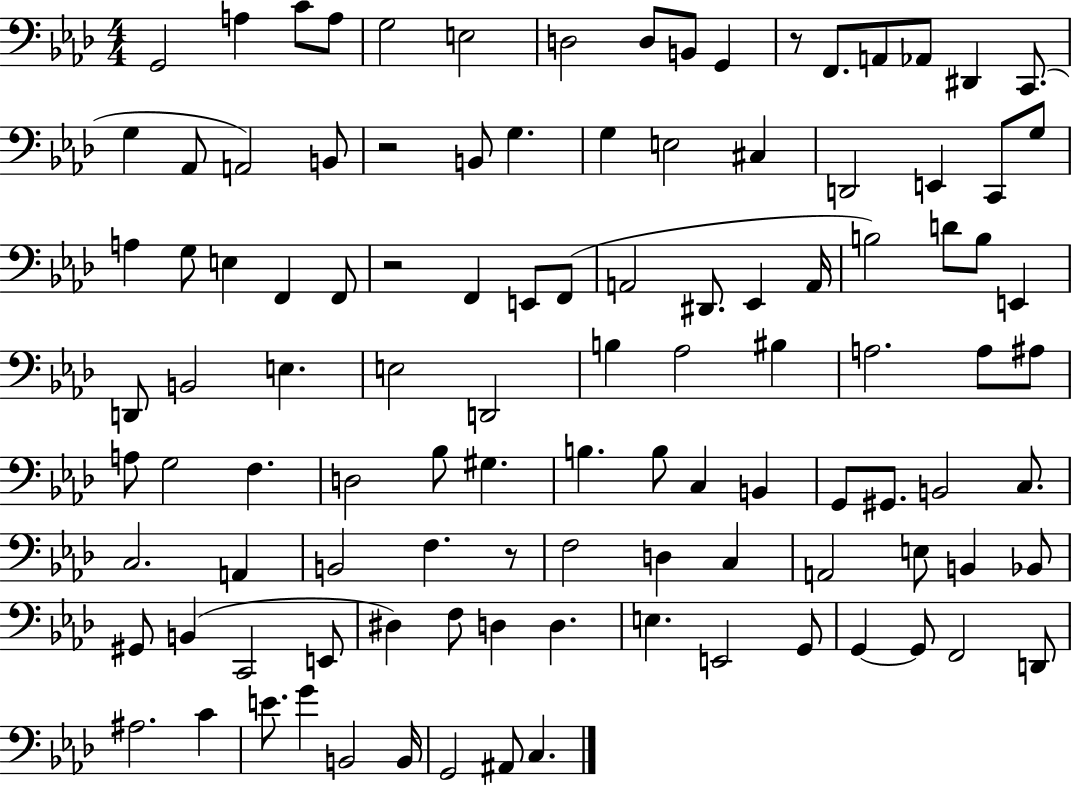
G2/h A3/q C4/e A3/e G3/h E3/h D3/h D3/e B2/e G2/q R/e F2/e. A2/e Ab2/e D#2/q C2/e. G3/q Ab2/e A2/h B2/e R/h B2/e G3/q. G3/q E3/h C#3/q D2/h E2/q C2/e G3/e A3/q G3/e E3/q F2/q F2/e R/h F2/q E2/e F2/e A2/h D#2/e. Eb2/q A2/s B3/h D4/e B3/e E2/q D2/e B2/h E3/q. E3/h D2/h B3/q Ab3/h B#3/q A3/h. A3/e A#3/e A3/e G3/h F3/q. D3/h Bb3/e G#3/q. B3/q. B3/e C3/q B2/q G2/e G#2/e. B2/h C3/e. C3/h. A2/q B2/h F3/q. R/e F3/h D3/q C3/q A2/h E3/e B2/q Bb2/e G#2/e B2/q C2/h E2/e D#3/q F3/e D3/q D3/q. E3/q. E2/h G2/e G2/q G2/e F2/h D2/e A#3/h. C4/q E4/e. G4/q B2/h B2/s G2/h A#2/e C3/q.